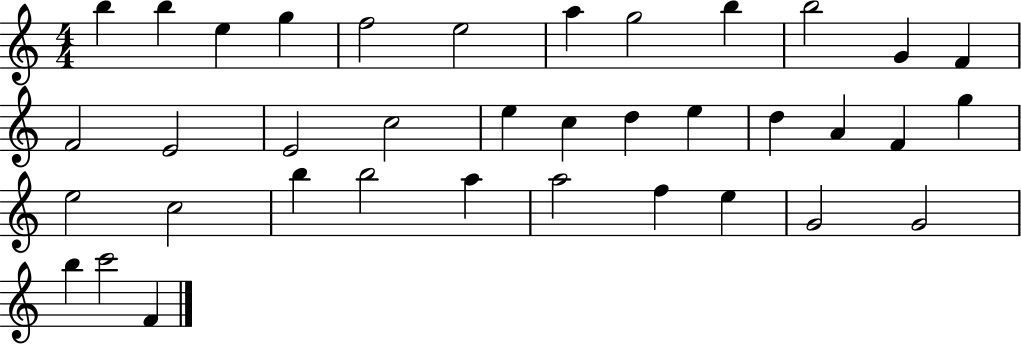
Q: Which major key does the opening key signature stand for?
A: C major